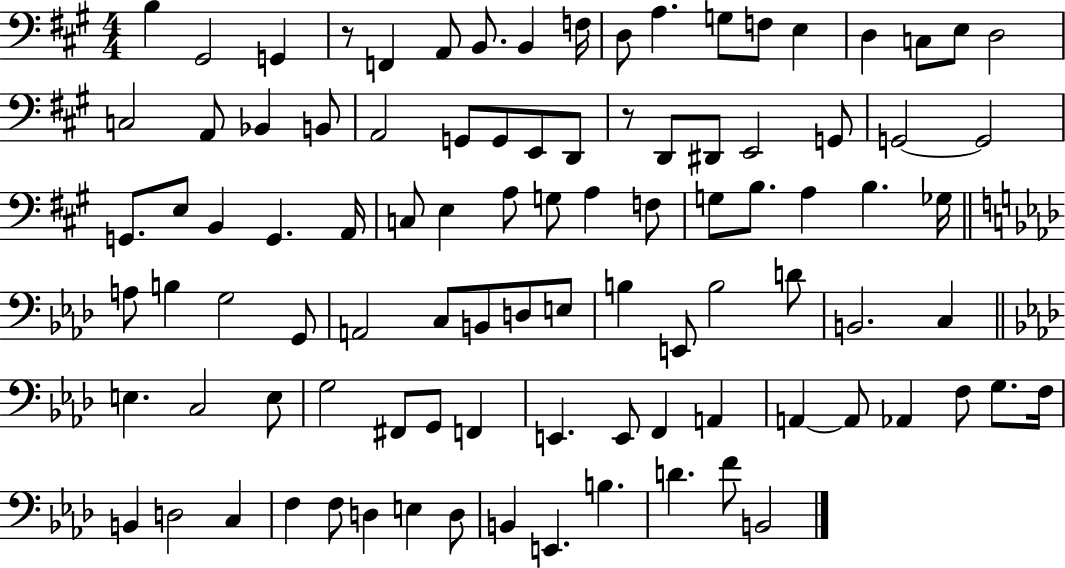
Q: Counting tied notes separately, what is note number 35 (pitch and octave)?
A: B2